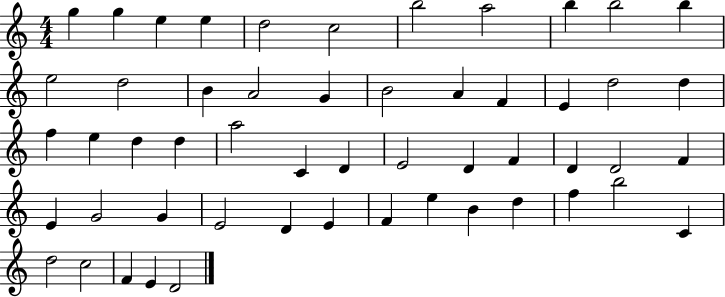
{
  \clef treble
  \numericTimeSignature
  \time 4/4
  \key c \major
  g''4 g''4 e''4 e''4 | d''2 c''2 | b''2 a''2 | b''4 b''2 b''4 | \break e''2 d''2 | b'4 a'2 g'4 | b'2 a'4 f'4 | e'4 d''2 d''4 | \break f''4 e''4 d''4 d''4 | a''2 c'4 d'4 | e'2 d'4 f'4 | d'4 d'2 f'4 | \break e'4 g'2 g'4 | e'2 d'4 e'4 | f'4 e''4 b'4 d''4 | f''4 b''2 c'4 | \break d''2 c''2 | f'4 e'4 d'2 | \bar "|."
}